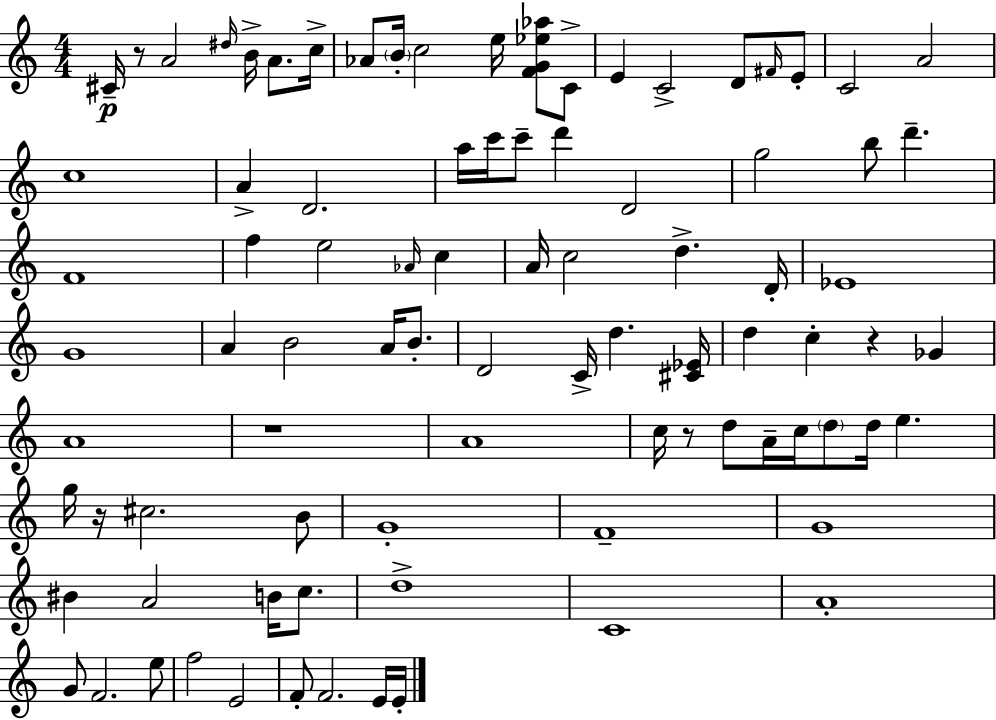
{
  \clef treble
  \numericTimeSignature
  \time 4/4
  \key a \minor
  cis'16--\p r8 a'2 \grace { dis''16 } b'16-> a'8. c''16-> | aes'8 \parenthesize b'16-. c''2 e''16 <f' g' ees'' aes''>8 c'8-> | e'4 c'2-> d'8 \grace { fis'16 } e'8-. | c'2 a'2 | \break c''1 | a'4-> d'2. | a''16 c'''16 c'''8-- d'''4 d'2 | g''2 b''8 d'''4.-- | \break f'1 | f''4 e''2 \grace { aes'16 } c''4 | a'16 c''2 d''4.-> d'16-. | ees'1 | \break g'1 | a'4 b'2 a'16 b'8.-. | d'2 c'16-> d''4. <cis' ees'>16 | d''4 c''4-. r4 ges'4 | \break a'1 | r1 | a'1 | c''16 r8 d''8 a'16-- c''16 \parenthesize d''8 d''16 e''4. | \break g''16 r16 cis''2. b'8 | g'1-. | f'1-- | g'1 | \break bis'4 a'2 b'16 c''8. | d''1-> | c'1 | a'1-. | \break g'8 f'2. e''8 | f''2 e'2 | f'8-. f'2. e'16 e'16-. | \bar "|."
}